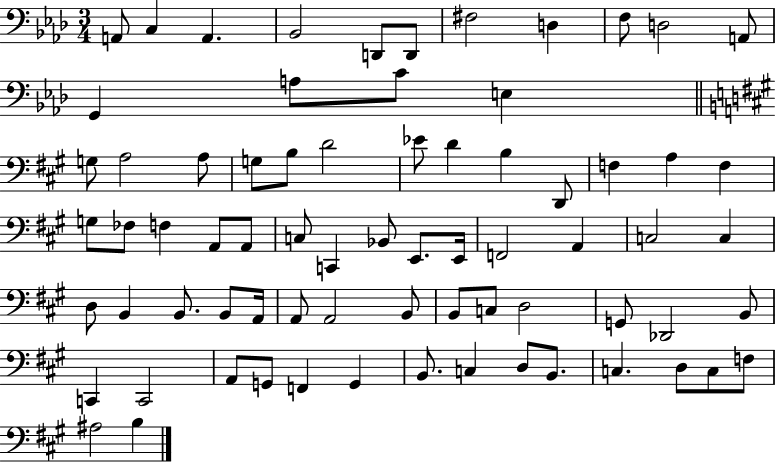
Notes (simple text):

A2/e C3/q A2/q. Bb2/h D2/e D2/e F#3/h D3/q F3/e D3/h A2/e G2/q A3/e C4/e E3/q G3/e A3/h A3/e G3/e B3/e D4/h Eb4/e D4/q B3/q D2/e F3/q A3/q F3/q G3/e Fb3/e F3/q A2/e A2/e C3/e C2/q Bb2/e E2/e. E2/s F2/h A2/q C3/h C3/q D3/e B2/q B2/e. B2/e A2/s A2/e A2/h B2/e B2/e C3/e D3/h G2/e Db2/h B2/e C2/q C2/h A2/e G2/e F2/q G2/q B2/e. C3/q D3/e B2/e. C3/q. D3/e C3/e F3/e A#3/h B3/q